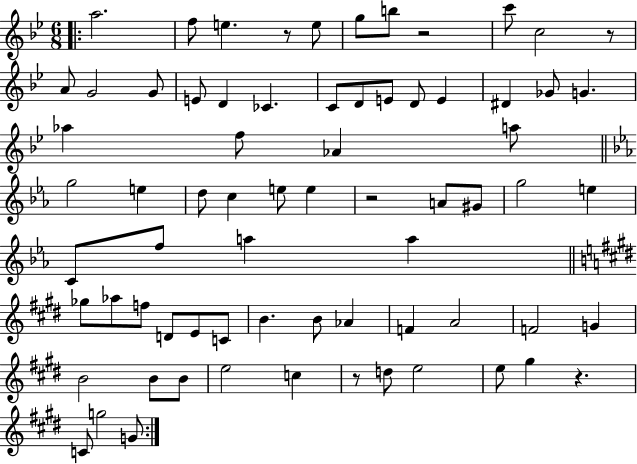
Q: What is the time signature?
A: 6/8